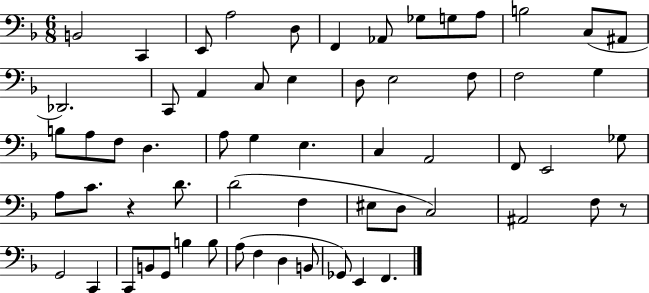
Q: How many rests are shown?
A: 2